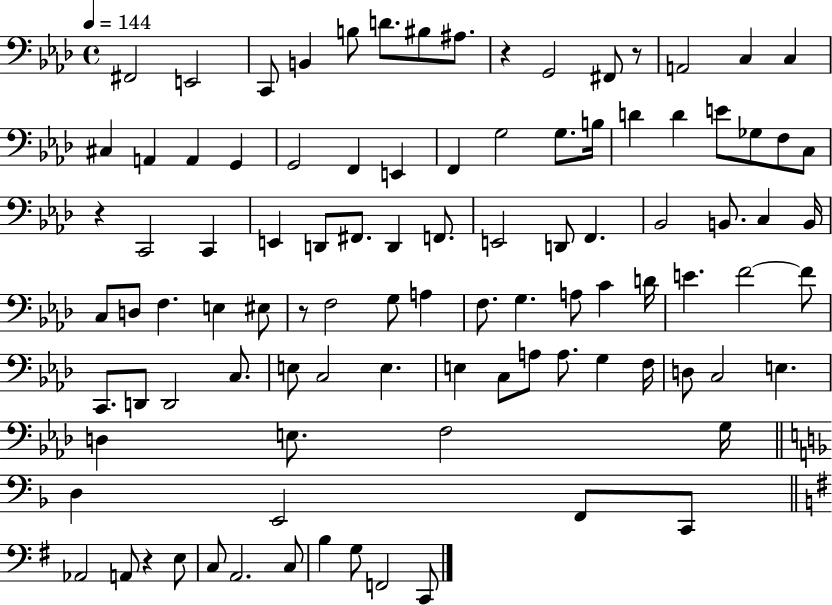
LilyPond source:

{
  \clef bass
  \time 4/4
  \defaultTimeSignature
  \key aes \major
  \tempo 4 = 144
  fis,2 e,2 | c,8 b,4 b8 d'8. bis8 ais8. | r4 g,2 fis,8 r8 | a,2 c4 c4 | \break cis4 a,4 a,4 g,4 | g,2 f,4 e,4 | f,4 g2 g8. b16 | d'4 d'4 e'8 ges8 f8 c8 | \break r4 c,2 c,4 | e,4 d,8 fis,8. d,4 f,8. | e,2 d,8 f,4. | bes,2 b,8. c4 b,16 | \break c8 d8 f4. e4 eis8 | r8 f2 g8 a4 | f8. g4. a8 c'4 d'16 | e'4. f'2~ f'8 | \break c,8. d,8 d,2 c8. | e8 c2 e4. | e4 c8 a8 a8. g4 f16 | d8 c2 e4. | \break d4 e8. f2 g16 | \bar "||" \break \key f \major d4 e,2 f,8 c,8 | \bar "||" \break \key e \minor aes,2 a,8 r4 e8 | c8 a,2. c8 | b4 g8 f,2 c,8 | \bar "|."
}